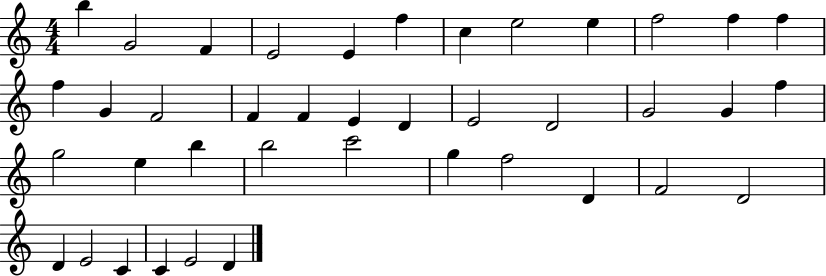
{
  \clef treble
  \numericTimeSignature
  \time 4/4
  \key c \major
  b''4 g'2 f'4 | e'2 e'4 f''4 | c''4 e''2 e''4 | f''2 f''4 f''4 | \break f''4 g'4 f'2 | f'4 f'4 e'4 d'4 | e'2 d'2 | g'2 g'4 f''4 | \break g''2 e''4 b''4 | b''2 c'''2 | g''4 f''2 d'4 | f'2 d'2 | \break d'4 e'2 c'4 | c'4 e'2 d'4 | \bar "|."
}